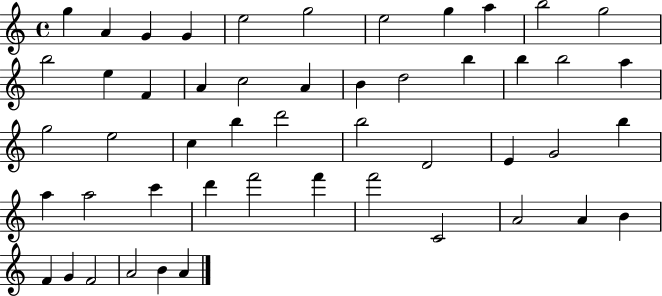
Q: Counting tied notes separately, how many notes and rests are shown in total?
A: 50